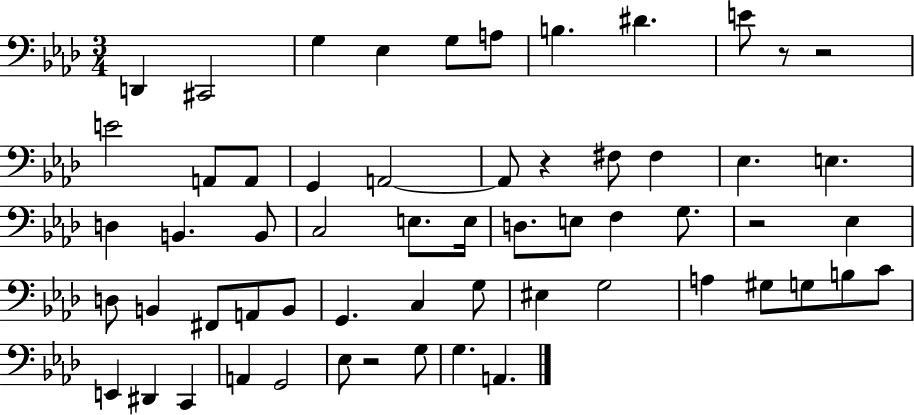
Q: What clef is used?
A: bass